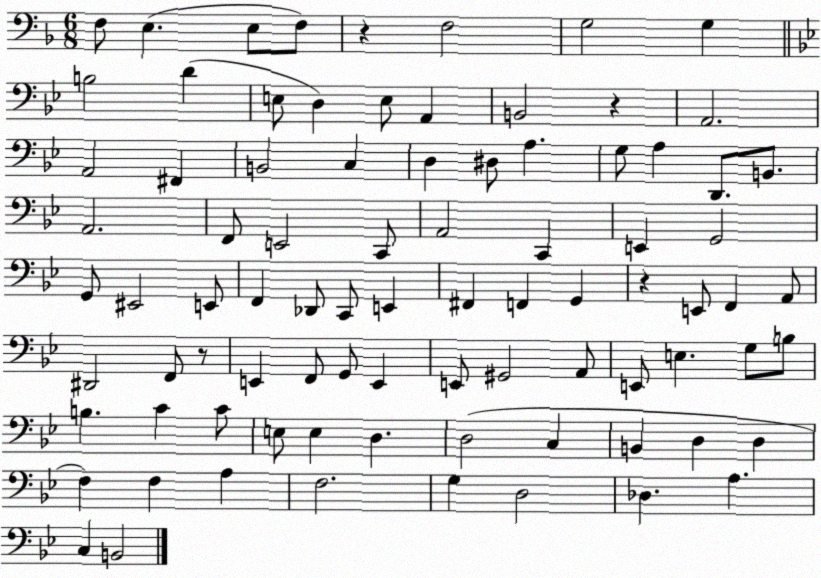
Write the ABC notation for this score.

X:1
T:
M:6/8
L:1/8
K:F clef=bass
F, (E,3 E, F,) | z2 F,4 | G,4 G,2 ||
K:Gm clef=bass
=B,4 (D2 | =E, D,2) =E, A,,2 | =B,,4 z2 | A,,6 |
A,,4 ^F,,2 | =B,,4 C,2 | D,2 ^D, A,3 | G, A,2 D,,3/2 =B,,3/2 |
A,,6 | F,, =E,,4 C,, | A,,4 C,,2 | =E,,2 G,,4 |
G,, ^E,,4 =E,, | F,,2 _D,, C,, =E,,2 | ^F,,2 =F,,2 G,,2 | z2 =E,, F,,2 A,, |
^D,,4 F,, z | =E,,2 F,, G,, =E,,2 | =E,, ^G,,4 A,, | =E,, =E,3 G, =B, |
=B,3 C2 C | =E, =E,2 D,3 | (D,4 C,2 | =B,,2 D,2 D,2 |
F,2) F,2 A,2 | F,6 | G,2 D,4 | _D,3 A,3 |
C,2 =B,,4 |]